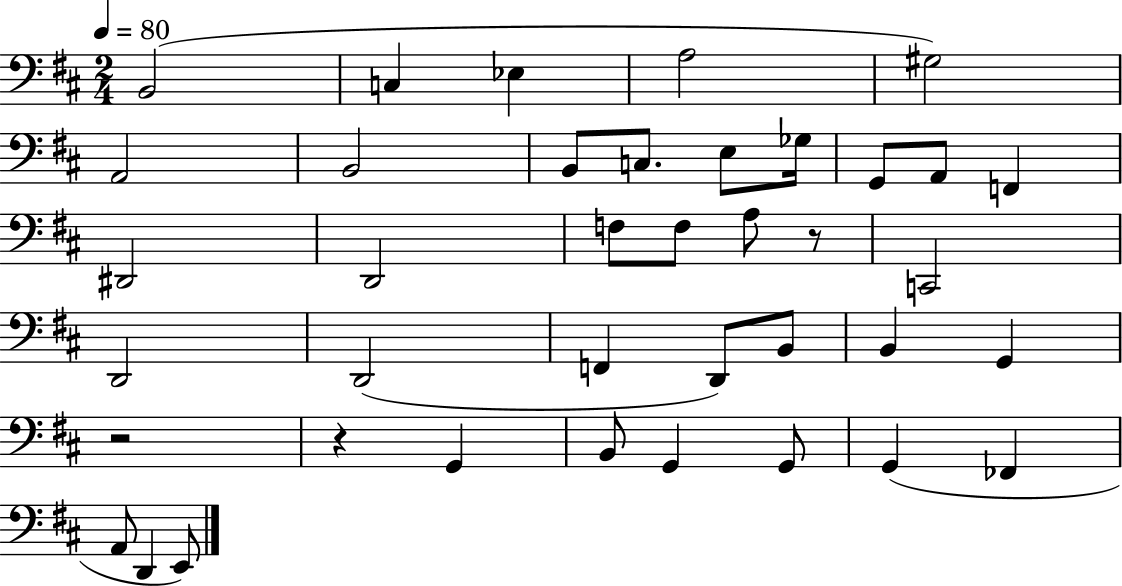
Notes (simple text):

B2/h C3/q Eb3/q A3/h G#3/h A2/h B2/h B2/e C3/e. E3/e Gb3/s G2/e A2/e F2/q D#2/h D2/h F3/e F3/e A3/e R/e C2/h D2/h D2/h F2/q D2/e B2/e B2/q G2/q R/h R/q G2/q B2/e G2/q G2/e G2/q Fb2/q A2/e D2/q E2/e